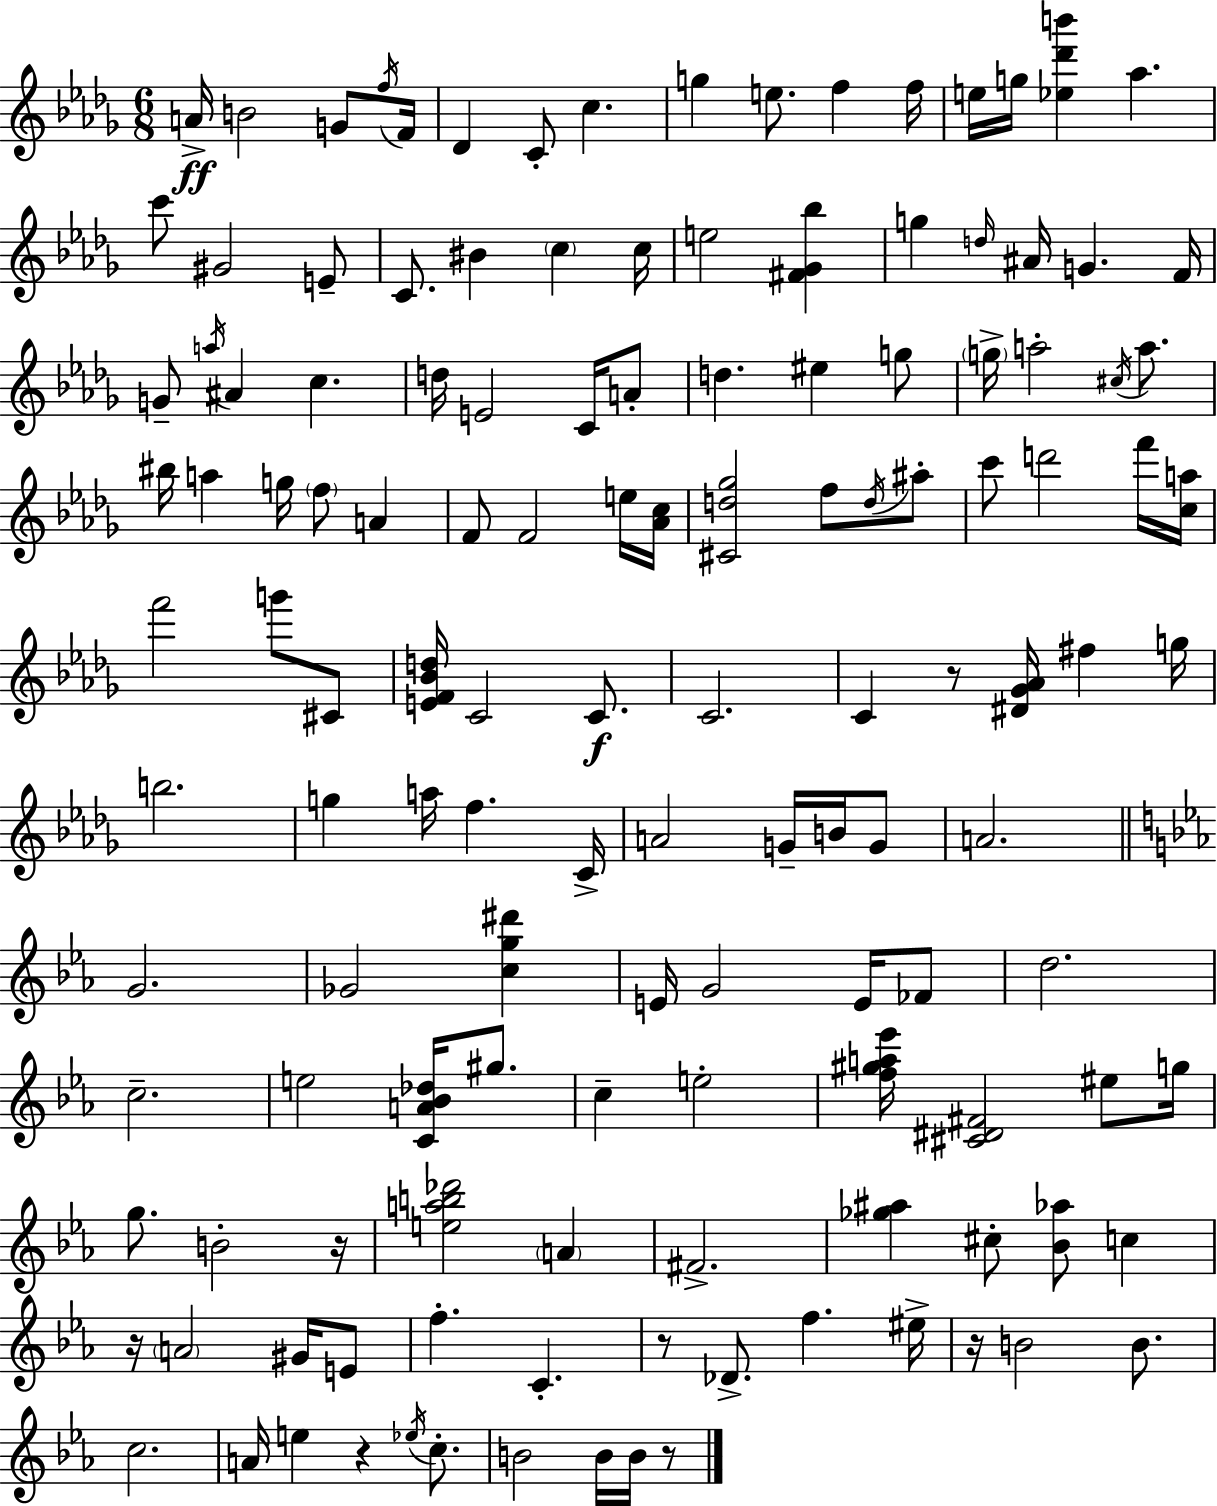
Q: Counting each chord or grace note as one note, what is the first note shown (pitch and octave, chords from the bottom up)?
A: A4